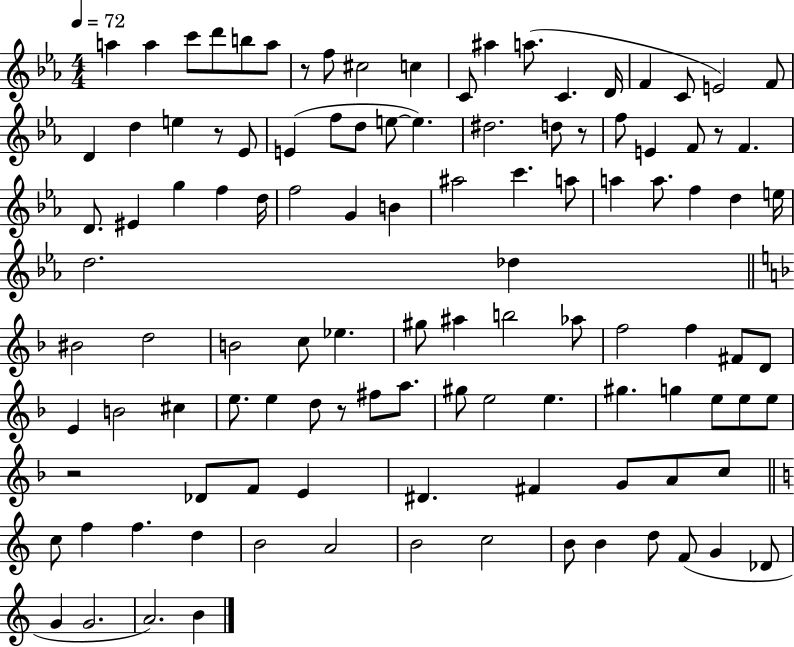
X:1
T:
M:4/4
L:1/8
Q:1/4=72
K:Eb
=a2 =a2 c' d' =b =a | z f ^c4 =c2 | C ^a2 (=a3/2 C3 D/2 | F2 C =E4) F |
D2 d2 =e2 z _E | (=E2 f d =e- =e3) | ^d6 =d z | f =E2 F z F3 |
D3/2 ^E2 g2 f2 d/2 | f4 G2 =B2 | ^a4 c'3 =a | =a2 =a3/2 f2 d2 =e/2 |
d6 _d2 ||
K:F
^B4 d4 | =B4 c _e3 | ^g ^a2 =b4 _a | f4 f2 ^F D |
E2 =B4 ^c2 | e3/2 e2 d z ^f a3/2 | ^g e4 e3 | ^g3 =g2 e e e |
z4 _D F E2 | ^D3 ^F2 G A c ||
K:C
c f2 f3 d2 | B4 A4 | B4 c4 | B B2 d (F G2 _D |
G2 G6 | A6) B2 |]